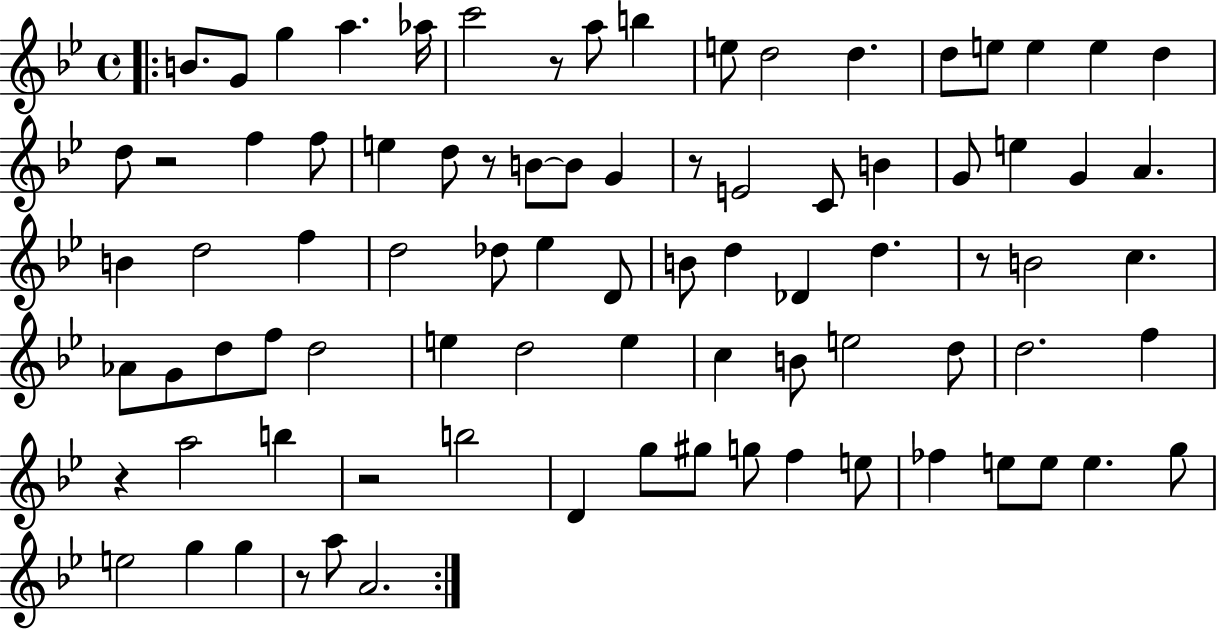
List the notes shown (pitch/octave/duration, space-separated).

B4/e. G4/e G5/q A5/q. Ab5/s C6/h R/e A5/e B5/q E5/e D5/h D5/q. D5/e E5/e E5/q E5/q D5/q D5/e R/h F5/q F5/e E5/q D5/e R/e B4/e B4/e G4/q R/e E4/h C4/e B4/q G4/e E5/q G4/q A4/q. B4/q D5/h F5/q D5/h Db5/e Eb5/q D4/e B4/e D5/q Db4/q D5/q. R/e B4/h C5/q. Ab4/e G4/e D5/e F5/e D5/h E5/q D5/h E5/q C5/q B4/e E5/h D5/e D5/h. F5/q R/q A5/h B5/q R/h B5/h D4/q G5/e G#5/e G5/e F5/q E5/e Fb5/q E5/e E5/e E5/q. G5/e E5/h G5/q G5/q R/e A5/e A4/h.